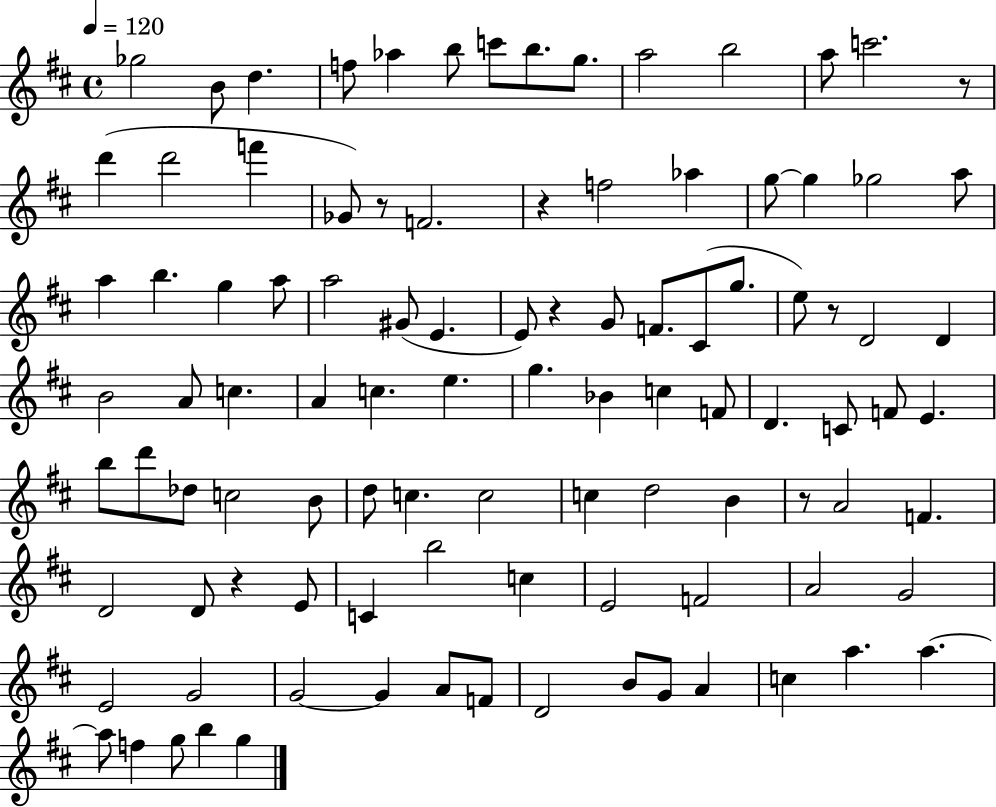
{
  \clef treble
  \time 4/4
  \defaultTimeSignature
  \key d \major
  \tempo 4 = 120
  ges''2 b'8 d''4. | f''8 aes''4 b''8 c'''8 b''8. g''8. | a''2 b''2 | a''8 c'''2. r8 | \break d'''4( d'''2 f'''4 | ges'8) r8 f'2. | r4 f''2 aes''4 | g''8~ g''4 ges''2 a''8 | \break a''4 b''4. g''4 a''8 | a''2 gis'8( e'4. | e'8) r4 g'8 f'8. cis'8( g''8. | e''8) r8 d'2 d'4 | \break b'2 a'8 c''4. | a'4 c''4. e''4. | g''4. bes'4 c''4 f'8 | d'4. c'8 f'8 e'4. | \break b''8 d'''8 des''8 c''2 b'8 | d''8 c''4. c''2 | c''4 d''2 b'4 | r8 a'2 f'4. | \break d'2 d'8 r4 e'8 | c'4 b''2 c''4 | e'2 f'2 | a'2 g'2 | \break e'2 g'2 | g'2~ g'4 a'8 f'8 | d'2 b'8 g'8 a'4 | c''4 a''4. a''4.~ | \break a''8 f''4 g''8 b''4 g''4 | \bar "|."
}